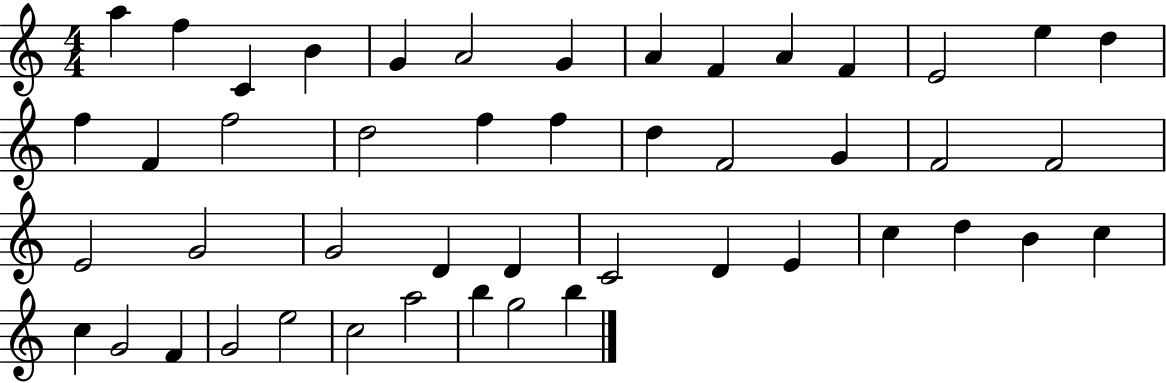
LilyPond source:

{
  \clef treble
  \numericTimeSignature
  \time 4/4
  \key c \major
  a''4 f''4 c'4 b'4 | g'4 a'2 g'4 | a'4 f'4 a'4 f'4 | e'2 e''4 d''4 | \break f''4 f'4 f''2 | d''2 f''4 f''4 | d''4 f'2 g'4 | f'2 f'2 | \break e'2 g'2 | g'2 d'4 d'4 | c'2 d'4 e'4 | c''4 d''4 b'4 c''4 | \break c''4 g'2 f'4 | g'2 e''2 | c''2 a''2 | b''4 g''2 b''4 | \break \bar "|."
}